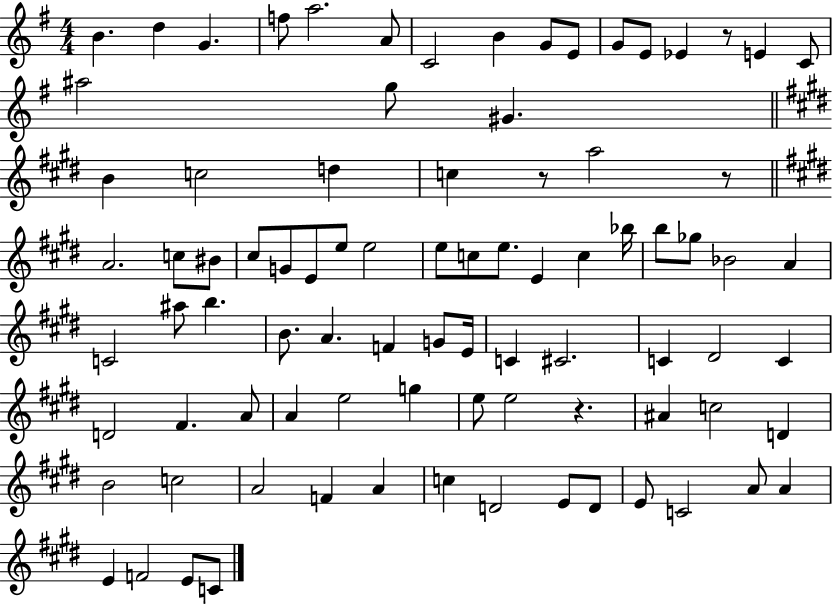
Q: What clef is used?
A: treble